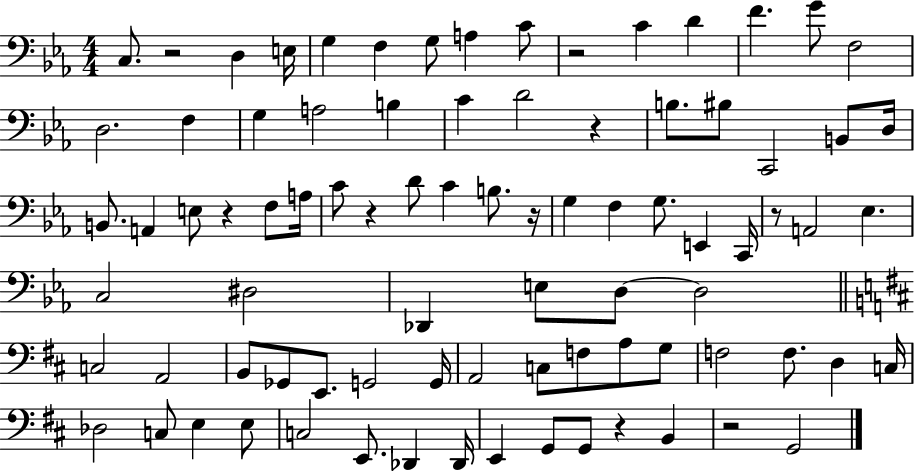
X:1
T:
M:4/4
L:1/8
K:Eb clef=bass
C,3/2 z4 D,2 =E,/2 | G,2 F,2 G, =A,2 C | z4 C2 D2 | F3 G F,4 |
D,6 F,2 | G,2 =A,4 =B,2 | C2 D4 z2 | =B,3/2 ^B, C,,4 =B,, D,/2 |
=B,,3/2 =A,,2 =E, z2 F, =A,/2 | C z2 D C2 =B,3/2 z/2 | G,2 F,2 G,3/2 =E,,2 C,,/2 | z =A,,4 E,3 |
C,4 ^D,4 | _D,,2 =E, =D,- =D,4 ||
K:Bm clef=bass
=C,4 A,,4 | B,, _G,, E,,3/2 =G,,4 =G,,/2 | A,,4 =C, =F, A, G, | =F,4 =F,3/2 D,2 =C,/2 |
_D,4 =C, E,2 E, | =C,4 E,,3/2 _D,,2 _D,,/2 | E,,2 G,, G,, z2 B,,2 | z4 G,,4 |]